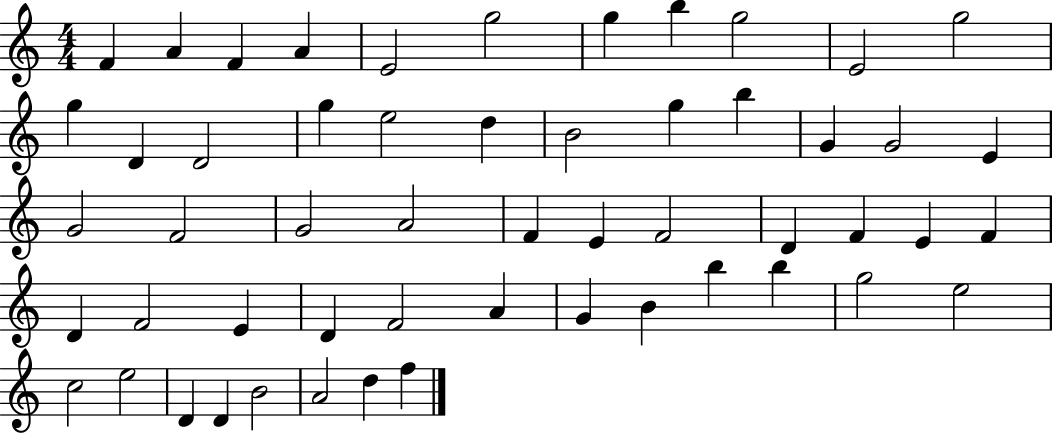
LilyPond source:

{
  \clef treble
  \numericTimeSignature
  \time 4/4
  \key c \major
  f'4 a'4 f'4 a'4 | e'2 g''2 | g''4 b''4 g''2 | e'2 g''2 | \break g''4 d'4 d'2 | g''4 e''2 d''4 | b'2 g''4 b''4 | g'4 g'2 e'4 | \break g'2 f'2 | g'2 a'2 | f'4 e'4 f'2 | d'4 f'4 e'4 f'4 | \break d'4 f'2 e'4 | d'4 f'2 a'4 | g'4 b'4 b''4 b''4 | g''2 e''2 | \break c''2 e''2 | d'4 d'4 b'2 | a'2 d''4 f''4 | \bar "|."
}